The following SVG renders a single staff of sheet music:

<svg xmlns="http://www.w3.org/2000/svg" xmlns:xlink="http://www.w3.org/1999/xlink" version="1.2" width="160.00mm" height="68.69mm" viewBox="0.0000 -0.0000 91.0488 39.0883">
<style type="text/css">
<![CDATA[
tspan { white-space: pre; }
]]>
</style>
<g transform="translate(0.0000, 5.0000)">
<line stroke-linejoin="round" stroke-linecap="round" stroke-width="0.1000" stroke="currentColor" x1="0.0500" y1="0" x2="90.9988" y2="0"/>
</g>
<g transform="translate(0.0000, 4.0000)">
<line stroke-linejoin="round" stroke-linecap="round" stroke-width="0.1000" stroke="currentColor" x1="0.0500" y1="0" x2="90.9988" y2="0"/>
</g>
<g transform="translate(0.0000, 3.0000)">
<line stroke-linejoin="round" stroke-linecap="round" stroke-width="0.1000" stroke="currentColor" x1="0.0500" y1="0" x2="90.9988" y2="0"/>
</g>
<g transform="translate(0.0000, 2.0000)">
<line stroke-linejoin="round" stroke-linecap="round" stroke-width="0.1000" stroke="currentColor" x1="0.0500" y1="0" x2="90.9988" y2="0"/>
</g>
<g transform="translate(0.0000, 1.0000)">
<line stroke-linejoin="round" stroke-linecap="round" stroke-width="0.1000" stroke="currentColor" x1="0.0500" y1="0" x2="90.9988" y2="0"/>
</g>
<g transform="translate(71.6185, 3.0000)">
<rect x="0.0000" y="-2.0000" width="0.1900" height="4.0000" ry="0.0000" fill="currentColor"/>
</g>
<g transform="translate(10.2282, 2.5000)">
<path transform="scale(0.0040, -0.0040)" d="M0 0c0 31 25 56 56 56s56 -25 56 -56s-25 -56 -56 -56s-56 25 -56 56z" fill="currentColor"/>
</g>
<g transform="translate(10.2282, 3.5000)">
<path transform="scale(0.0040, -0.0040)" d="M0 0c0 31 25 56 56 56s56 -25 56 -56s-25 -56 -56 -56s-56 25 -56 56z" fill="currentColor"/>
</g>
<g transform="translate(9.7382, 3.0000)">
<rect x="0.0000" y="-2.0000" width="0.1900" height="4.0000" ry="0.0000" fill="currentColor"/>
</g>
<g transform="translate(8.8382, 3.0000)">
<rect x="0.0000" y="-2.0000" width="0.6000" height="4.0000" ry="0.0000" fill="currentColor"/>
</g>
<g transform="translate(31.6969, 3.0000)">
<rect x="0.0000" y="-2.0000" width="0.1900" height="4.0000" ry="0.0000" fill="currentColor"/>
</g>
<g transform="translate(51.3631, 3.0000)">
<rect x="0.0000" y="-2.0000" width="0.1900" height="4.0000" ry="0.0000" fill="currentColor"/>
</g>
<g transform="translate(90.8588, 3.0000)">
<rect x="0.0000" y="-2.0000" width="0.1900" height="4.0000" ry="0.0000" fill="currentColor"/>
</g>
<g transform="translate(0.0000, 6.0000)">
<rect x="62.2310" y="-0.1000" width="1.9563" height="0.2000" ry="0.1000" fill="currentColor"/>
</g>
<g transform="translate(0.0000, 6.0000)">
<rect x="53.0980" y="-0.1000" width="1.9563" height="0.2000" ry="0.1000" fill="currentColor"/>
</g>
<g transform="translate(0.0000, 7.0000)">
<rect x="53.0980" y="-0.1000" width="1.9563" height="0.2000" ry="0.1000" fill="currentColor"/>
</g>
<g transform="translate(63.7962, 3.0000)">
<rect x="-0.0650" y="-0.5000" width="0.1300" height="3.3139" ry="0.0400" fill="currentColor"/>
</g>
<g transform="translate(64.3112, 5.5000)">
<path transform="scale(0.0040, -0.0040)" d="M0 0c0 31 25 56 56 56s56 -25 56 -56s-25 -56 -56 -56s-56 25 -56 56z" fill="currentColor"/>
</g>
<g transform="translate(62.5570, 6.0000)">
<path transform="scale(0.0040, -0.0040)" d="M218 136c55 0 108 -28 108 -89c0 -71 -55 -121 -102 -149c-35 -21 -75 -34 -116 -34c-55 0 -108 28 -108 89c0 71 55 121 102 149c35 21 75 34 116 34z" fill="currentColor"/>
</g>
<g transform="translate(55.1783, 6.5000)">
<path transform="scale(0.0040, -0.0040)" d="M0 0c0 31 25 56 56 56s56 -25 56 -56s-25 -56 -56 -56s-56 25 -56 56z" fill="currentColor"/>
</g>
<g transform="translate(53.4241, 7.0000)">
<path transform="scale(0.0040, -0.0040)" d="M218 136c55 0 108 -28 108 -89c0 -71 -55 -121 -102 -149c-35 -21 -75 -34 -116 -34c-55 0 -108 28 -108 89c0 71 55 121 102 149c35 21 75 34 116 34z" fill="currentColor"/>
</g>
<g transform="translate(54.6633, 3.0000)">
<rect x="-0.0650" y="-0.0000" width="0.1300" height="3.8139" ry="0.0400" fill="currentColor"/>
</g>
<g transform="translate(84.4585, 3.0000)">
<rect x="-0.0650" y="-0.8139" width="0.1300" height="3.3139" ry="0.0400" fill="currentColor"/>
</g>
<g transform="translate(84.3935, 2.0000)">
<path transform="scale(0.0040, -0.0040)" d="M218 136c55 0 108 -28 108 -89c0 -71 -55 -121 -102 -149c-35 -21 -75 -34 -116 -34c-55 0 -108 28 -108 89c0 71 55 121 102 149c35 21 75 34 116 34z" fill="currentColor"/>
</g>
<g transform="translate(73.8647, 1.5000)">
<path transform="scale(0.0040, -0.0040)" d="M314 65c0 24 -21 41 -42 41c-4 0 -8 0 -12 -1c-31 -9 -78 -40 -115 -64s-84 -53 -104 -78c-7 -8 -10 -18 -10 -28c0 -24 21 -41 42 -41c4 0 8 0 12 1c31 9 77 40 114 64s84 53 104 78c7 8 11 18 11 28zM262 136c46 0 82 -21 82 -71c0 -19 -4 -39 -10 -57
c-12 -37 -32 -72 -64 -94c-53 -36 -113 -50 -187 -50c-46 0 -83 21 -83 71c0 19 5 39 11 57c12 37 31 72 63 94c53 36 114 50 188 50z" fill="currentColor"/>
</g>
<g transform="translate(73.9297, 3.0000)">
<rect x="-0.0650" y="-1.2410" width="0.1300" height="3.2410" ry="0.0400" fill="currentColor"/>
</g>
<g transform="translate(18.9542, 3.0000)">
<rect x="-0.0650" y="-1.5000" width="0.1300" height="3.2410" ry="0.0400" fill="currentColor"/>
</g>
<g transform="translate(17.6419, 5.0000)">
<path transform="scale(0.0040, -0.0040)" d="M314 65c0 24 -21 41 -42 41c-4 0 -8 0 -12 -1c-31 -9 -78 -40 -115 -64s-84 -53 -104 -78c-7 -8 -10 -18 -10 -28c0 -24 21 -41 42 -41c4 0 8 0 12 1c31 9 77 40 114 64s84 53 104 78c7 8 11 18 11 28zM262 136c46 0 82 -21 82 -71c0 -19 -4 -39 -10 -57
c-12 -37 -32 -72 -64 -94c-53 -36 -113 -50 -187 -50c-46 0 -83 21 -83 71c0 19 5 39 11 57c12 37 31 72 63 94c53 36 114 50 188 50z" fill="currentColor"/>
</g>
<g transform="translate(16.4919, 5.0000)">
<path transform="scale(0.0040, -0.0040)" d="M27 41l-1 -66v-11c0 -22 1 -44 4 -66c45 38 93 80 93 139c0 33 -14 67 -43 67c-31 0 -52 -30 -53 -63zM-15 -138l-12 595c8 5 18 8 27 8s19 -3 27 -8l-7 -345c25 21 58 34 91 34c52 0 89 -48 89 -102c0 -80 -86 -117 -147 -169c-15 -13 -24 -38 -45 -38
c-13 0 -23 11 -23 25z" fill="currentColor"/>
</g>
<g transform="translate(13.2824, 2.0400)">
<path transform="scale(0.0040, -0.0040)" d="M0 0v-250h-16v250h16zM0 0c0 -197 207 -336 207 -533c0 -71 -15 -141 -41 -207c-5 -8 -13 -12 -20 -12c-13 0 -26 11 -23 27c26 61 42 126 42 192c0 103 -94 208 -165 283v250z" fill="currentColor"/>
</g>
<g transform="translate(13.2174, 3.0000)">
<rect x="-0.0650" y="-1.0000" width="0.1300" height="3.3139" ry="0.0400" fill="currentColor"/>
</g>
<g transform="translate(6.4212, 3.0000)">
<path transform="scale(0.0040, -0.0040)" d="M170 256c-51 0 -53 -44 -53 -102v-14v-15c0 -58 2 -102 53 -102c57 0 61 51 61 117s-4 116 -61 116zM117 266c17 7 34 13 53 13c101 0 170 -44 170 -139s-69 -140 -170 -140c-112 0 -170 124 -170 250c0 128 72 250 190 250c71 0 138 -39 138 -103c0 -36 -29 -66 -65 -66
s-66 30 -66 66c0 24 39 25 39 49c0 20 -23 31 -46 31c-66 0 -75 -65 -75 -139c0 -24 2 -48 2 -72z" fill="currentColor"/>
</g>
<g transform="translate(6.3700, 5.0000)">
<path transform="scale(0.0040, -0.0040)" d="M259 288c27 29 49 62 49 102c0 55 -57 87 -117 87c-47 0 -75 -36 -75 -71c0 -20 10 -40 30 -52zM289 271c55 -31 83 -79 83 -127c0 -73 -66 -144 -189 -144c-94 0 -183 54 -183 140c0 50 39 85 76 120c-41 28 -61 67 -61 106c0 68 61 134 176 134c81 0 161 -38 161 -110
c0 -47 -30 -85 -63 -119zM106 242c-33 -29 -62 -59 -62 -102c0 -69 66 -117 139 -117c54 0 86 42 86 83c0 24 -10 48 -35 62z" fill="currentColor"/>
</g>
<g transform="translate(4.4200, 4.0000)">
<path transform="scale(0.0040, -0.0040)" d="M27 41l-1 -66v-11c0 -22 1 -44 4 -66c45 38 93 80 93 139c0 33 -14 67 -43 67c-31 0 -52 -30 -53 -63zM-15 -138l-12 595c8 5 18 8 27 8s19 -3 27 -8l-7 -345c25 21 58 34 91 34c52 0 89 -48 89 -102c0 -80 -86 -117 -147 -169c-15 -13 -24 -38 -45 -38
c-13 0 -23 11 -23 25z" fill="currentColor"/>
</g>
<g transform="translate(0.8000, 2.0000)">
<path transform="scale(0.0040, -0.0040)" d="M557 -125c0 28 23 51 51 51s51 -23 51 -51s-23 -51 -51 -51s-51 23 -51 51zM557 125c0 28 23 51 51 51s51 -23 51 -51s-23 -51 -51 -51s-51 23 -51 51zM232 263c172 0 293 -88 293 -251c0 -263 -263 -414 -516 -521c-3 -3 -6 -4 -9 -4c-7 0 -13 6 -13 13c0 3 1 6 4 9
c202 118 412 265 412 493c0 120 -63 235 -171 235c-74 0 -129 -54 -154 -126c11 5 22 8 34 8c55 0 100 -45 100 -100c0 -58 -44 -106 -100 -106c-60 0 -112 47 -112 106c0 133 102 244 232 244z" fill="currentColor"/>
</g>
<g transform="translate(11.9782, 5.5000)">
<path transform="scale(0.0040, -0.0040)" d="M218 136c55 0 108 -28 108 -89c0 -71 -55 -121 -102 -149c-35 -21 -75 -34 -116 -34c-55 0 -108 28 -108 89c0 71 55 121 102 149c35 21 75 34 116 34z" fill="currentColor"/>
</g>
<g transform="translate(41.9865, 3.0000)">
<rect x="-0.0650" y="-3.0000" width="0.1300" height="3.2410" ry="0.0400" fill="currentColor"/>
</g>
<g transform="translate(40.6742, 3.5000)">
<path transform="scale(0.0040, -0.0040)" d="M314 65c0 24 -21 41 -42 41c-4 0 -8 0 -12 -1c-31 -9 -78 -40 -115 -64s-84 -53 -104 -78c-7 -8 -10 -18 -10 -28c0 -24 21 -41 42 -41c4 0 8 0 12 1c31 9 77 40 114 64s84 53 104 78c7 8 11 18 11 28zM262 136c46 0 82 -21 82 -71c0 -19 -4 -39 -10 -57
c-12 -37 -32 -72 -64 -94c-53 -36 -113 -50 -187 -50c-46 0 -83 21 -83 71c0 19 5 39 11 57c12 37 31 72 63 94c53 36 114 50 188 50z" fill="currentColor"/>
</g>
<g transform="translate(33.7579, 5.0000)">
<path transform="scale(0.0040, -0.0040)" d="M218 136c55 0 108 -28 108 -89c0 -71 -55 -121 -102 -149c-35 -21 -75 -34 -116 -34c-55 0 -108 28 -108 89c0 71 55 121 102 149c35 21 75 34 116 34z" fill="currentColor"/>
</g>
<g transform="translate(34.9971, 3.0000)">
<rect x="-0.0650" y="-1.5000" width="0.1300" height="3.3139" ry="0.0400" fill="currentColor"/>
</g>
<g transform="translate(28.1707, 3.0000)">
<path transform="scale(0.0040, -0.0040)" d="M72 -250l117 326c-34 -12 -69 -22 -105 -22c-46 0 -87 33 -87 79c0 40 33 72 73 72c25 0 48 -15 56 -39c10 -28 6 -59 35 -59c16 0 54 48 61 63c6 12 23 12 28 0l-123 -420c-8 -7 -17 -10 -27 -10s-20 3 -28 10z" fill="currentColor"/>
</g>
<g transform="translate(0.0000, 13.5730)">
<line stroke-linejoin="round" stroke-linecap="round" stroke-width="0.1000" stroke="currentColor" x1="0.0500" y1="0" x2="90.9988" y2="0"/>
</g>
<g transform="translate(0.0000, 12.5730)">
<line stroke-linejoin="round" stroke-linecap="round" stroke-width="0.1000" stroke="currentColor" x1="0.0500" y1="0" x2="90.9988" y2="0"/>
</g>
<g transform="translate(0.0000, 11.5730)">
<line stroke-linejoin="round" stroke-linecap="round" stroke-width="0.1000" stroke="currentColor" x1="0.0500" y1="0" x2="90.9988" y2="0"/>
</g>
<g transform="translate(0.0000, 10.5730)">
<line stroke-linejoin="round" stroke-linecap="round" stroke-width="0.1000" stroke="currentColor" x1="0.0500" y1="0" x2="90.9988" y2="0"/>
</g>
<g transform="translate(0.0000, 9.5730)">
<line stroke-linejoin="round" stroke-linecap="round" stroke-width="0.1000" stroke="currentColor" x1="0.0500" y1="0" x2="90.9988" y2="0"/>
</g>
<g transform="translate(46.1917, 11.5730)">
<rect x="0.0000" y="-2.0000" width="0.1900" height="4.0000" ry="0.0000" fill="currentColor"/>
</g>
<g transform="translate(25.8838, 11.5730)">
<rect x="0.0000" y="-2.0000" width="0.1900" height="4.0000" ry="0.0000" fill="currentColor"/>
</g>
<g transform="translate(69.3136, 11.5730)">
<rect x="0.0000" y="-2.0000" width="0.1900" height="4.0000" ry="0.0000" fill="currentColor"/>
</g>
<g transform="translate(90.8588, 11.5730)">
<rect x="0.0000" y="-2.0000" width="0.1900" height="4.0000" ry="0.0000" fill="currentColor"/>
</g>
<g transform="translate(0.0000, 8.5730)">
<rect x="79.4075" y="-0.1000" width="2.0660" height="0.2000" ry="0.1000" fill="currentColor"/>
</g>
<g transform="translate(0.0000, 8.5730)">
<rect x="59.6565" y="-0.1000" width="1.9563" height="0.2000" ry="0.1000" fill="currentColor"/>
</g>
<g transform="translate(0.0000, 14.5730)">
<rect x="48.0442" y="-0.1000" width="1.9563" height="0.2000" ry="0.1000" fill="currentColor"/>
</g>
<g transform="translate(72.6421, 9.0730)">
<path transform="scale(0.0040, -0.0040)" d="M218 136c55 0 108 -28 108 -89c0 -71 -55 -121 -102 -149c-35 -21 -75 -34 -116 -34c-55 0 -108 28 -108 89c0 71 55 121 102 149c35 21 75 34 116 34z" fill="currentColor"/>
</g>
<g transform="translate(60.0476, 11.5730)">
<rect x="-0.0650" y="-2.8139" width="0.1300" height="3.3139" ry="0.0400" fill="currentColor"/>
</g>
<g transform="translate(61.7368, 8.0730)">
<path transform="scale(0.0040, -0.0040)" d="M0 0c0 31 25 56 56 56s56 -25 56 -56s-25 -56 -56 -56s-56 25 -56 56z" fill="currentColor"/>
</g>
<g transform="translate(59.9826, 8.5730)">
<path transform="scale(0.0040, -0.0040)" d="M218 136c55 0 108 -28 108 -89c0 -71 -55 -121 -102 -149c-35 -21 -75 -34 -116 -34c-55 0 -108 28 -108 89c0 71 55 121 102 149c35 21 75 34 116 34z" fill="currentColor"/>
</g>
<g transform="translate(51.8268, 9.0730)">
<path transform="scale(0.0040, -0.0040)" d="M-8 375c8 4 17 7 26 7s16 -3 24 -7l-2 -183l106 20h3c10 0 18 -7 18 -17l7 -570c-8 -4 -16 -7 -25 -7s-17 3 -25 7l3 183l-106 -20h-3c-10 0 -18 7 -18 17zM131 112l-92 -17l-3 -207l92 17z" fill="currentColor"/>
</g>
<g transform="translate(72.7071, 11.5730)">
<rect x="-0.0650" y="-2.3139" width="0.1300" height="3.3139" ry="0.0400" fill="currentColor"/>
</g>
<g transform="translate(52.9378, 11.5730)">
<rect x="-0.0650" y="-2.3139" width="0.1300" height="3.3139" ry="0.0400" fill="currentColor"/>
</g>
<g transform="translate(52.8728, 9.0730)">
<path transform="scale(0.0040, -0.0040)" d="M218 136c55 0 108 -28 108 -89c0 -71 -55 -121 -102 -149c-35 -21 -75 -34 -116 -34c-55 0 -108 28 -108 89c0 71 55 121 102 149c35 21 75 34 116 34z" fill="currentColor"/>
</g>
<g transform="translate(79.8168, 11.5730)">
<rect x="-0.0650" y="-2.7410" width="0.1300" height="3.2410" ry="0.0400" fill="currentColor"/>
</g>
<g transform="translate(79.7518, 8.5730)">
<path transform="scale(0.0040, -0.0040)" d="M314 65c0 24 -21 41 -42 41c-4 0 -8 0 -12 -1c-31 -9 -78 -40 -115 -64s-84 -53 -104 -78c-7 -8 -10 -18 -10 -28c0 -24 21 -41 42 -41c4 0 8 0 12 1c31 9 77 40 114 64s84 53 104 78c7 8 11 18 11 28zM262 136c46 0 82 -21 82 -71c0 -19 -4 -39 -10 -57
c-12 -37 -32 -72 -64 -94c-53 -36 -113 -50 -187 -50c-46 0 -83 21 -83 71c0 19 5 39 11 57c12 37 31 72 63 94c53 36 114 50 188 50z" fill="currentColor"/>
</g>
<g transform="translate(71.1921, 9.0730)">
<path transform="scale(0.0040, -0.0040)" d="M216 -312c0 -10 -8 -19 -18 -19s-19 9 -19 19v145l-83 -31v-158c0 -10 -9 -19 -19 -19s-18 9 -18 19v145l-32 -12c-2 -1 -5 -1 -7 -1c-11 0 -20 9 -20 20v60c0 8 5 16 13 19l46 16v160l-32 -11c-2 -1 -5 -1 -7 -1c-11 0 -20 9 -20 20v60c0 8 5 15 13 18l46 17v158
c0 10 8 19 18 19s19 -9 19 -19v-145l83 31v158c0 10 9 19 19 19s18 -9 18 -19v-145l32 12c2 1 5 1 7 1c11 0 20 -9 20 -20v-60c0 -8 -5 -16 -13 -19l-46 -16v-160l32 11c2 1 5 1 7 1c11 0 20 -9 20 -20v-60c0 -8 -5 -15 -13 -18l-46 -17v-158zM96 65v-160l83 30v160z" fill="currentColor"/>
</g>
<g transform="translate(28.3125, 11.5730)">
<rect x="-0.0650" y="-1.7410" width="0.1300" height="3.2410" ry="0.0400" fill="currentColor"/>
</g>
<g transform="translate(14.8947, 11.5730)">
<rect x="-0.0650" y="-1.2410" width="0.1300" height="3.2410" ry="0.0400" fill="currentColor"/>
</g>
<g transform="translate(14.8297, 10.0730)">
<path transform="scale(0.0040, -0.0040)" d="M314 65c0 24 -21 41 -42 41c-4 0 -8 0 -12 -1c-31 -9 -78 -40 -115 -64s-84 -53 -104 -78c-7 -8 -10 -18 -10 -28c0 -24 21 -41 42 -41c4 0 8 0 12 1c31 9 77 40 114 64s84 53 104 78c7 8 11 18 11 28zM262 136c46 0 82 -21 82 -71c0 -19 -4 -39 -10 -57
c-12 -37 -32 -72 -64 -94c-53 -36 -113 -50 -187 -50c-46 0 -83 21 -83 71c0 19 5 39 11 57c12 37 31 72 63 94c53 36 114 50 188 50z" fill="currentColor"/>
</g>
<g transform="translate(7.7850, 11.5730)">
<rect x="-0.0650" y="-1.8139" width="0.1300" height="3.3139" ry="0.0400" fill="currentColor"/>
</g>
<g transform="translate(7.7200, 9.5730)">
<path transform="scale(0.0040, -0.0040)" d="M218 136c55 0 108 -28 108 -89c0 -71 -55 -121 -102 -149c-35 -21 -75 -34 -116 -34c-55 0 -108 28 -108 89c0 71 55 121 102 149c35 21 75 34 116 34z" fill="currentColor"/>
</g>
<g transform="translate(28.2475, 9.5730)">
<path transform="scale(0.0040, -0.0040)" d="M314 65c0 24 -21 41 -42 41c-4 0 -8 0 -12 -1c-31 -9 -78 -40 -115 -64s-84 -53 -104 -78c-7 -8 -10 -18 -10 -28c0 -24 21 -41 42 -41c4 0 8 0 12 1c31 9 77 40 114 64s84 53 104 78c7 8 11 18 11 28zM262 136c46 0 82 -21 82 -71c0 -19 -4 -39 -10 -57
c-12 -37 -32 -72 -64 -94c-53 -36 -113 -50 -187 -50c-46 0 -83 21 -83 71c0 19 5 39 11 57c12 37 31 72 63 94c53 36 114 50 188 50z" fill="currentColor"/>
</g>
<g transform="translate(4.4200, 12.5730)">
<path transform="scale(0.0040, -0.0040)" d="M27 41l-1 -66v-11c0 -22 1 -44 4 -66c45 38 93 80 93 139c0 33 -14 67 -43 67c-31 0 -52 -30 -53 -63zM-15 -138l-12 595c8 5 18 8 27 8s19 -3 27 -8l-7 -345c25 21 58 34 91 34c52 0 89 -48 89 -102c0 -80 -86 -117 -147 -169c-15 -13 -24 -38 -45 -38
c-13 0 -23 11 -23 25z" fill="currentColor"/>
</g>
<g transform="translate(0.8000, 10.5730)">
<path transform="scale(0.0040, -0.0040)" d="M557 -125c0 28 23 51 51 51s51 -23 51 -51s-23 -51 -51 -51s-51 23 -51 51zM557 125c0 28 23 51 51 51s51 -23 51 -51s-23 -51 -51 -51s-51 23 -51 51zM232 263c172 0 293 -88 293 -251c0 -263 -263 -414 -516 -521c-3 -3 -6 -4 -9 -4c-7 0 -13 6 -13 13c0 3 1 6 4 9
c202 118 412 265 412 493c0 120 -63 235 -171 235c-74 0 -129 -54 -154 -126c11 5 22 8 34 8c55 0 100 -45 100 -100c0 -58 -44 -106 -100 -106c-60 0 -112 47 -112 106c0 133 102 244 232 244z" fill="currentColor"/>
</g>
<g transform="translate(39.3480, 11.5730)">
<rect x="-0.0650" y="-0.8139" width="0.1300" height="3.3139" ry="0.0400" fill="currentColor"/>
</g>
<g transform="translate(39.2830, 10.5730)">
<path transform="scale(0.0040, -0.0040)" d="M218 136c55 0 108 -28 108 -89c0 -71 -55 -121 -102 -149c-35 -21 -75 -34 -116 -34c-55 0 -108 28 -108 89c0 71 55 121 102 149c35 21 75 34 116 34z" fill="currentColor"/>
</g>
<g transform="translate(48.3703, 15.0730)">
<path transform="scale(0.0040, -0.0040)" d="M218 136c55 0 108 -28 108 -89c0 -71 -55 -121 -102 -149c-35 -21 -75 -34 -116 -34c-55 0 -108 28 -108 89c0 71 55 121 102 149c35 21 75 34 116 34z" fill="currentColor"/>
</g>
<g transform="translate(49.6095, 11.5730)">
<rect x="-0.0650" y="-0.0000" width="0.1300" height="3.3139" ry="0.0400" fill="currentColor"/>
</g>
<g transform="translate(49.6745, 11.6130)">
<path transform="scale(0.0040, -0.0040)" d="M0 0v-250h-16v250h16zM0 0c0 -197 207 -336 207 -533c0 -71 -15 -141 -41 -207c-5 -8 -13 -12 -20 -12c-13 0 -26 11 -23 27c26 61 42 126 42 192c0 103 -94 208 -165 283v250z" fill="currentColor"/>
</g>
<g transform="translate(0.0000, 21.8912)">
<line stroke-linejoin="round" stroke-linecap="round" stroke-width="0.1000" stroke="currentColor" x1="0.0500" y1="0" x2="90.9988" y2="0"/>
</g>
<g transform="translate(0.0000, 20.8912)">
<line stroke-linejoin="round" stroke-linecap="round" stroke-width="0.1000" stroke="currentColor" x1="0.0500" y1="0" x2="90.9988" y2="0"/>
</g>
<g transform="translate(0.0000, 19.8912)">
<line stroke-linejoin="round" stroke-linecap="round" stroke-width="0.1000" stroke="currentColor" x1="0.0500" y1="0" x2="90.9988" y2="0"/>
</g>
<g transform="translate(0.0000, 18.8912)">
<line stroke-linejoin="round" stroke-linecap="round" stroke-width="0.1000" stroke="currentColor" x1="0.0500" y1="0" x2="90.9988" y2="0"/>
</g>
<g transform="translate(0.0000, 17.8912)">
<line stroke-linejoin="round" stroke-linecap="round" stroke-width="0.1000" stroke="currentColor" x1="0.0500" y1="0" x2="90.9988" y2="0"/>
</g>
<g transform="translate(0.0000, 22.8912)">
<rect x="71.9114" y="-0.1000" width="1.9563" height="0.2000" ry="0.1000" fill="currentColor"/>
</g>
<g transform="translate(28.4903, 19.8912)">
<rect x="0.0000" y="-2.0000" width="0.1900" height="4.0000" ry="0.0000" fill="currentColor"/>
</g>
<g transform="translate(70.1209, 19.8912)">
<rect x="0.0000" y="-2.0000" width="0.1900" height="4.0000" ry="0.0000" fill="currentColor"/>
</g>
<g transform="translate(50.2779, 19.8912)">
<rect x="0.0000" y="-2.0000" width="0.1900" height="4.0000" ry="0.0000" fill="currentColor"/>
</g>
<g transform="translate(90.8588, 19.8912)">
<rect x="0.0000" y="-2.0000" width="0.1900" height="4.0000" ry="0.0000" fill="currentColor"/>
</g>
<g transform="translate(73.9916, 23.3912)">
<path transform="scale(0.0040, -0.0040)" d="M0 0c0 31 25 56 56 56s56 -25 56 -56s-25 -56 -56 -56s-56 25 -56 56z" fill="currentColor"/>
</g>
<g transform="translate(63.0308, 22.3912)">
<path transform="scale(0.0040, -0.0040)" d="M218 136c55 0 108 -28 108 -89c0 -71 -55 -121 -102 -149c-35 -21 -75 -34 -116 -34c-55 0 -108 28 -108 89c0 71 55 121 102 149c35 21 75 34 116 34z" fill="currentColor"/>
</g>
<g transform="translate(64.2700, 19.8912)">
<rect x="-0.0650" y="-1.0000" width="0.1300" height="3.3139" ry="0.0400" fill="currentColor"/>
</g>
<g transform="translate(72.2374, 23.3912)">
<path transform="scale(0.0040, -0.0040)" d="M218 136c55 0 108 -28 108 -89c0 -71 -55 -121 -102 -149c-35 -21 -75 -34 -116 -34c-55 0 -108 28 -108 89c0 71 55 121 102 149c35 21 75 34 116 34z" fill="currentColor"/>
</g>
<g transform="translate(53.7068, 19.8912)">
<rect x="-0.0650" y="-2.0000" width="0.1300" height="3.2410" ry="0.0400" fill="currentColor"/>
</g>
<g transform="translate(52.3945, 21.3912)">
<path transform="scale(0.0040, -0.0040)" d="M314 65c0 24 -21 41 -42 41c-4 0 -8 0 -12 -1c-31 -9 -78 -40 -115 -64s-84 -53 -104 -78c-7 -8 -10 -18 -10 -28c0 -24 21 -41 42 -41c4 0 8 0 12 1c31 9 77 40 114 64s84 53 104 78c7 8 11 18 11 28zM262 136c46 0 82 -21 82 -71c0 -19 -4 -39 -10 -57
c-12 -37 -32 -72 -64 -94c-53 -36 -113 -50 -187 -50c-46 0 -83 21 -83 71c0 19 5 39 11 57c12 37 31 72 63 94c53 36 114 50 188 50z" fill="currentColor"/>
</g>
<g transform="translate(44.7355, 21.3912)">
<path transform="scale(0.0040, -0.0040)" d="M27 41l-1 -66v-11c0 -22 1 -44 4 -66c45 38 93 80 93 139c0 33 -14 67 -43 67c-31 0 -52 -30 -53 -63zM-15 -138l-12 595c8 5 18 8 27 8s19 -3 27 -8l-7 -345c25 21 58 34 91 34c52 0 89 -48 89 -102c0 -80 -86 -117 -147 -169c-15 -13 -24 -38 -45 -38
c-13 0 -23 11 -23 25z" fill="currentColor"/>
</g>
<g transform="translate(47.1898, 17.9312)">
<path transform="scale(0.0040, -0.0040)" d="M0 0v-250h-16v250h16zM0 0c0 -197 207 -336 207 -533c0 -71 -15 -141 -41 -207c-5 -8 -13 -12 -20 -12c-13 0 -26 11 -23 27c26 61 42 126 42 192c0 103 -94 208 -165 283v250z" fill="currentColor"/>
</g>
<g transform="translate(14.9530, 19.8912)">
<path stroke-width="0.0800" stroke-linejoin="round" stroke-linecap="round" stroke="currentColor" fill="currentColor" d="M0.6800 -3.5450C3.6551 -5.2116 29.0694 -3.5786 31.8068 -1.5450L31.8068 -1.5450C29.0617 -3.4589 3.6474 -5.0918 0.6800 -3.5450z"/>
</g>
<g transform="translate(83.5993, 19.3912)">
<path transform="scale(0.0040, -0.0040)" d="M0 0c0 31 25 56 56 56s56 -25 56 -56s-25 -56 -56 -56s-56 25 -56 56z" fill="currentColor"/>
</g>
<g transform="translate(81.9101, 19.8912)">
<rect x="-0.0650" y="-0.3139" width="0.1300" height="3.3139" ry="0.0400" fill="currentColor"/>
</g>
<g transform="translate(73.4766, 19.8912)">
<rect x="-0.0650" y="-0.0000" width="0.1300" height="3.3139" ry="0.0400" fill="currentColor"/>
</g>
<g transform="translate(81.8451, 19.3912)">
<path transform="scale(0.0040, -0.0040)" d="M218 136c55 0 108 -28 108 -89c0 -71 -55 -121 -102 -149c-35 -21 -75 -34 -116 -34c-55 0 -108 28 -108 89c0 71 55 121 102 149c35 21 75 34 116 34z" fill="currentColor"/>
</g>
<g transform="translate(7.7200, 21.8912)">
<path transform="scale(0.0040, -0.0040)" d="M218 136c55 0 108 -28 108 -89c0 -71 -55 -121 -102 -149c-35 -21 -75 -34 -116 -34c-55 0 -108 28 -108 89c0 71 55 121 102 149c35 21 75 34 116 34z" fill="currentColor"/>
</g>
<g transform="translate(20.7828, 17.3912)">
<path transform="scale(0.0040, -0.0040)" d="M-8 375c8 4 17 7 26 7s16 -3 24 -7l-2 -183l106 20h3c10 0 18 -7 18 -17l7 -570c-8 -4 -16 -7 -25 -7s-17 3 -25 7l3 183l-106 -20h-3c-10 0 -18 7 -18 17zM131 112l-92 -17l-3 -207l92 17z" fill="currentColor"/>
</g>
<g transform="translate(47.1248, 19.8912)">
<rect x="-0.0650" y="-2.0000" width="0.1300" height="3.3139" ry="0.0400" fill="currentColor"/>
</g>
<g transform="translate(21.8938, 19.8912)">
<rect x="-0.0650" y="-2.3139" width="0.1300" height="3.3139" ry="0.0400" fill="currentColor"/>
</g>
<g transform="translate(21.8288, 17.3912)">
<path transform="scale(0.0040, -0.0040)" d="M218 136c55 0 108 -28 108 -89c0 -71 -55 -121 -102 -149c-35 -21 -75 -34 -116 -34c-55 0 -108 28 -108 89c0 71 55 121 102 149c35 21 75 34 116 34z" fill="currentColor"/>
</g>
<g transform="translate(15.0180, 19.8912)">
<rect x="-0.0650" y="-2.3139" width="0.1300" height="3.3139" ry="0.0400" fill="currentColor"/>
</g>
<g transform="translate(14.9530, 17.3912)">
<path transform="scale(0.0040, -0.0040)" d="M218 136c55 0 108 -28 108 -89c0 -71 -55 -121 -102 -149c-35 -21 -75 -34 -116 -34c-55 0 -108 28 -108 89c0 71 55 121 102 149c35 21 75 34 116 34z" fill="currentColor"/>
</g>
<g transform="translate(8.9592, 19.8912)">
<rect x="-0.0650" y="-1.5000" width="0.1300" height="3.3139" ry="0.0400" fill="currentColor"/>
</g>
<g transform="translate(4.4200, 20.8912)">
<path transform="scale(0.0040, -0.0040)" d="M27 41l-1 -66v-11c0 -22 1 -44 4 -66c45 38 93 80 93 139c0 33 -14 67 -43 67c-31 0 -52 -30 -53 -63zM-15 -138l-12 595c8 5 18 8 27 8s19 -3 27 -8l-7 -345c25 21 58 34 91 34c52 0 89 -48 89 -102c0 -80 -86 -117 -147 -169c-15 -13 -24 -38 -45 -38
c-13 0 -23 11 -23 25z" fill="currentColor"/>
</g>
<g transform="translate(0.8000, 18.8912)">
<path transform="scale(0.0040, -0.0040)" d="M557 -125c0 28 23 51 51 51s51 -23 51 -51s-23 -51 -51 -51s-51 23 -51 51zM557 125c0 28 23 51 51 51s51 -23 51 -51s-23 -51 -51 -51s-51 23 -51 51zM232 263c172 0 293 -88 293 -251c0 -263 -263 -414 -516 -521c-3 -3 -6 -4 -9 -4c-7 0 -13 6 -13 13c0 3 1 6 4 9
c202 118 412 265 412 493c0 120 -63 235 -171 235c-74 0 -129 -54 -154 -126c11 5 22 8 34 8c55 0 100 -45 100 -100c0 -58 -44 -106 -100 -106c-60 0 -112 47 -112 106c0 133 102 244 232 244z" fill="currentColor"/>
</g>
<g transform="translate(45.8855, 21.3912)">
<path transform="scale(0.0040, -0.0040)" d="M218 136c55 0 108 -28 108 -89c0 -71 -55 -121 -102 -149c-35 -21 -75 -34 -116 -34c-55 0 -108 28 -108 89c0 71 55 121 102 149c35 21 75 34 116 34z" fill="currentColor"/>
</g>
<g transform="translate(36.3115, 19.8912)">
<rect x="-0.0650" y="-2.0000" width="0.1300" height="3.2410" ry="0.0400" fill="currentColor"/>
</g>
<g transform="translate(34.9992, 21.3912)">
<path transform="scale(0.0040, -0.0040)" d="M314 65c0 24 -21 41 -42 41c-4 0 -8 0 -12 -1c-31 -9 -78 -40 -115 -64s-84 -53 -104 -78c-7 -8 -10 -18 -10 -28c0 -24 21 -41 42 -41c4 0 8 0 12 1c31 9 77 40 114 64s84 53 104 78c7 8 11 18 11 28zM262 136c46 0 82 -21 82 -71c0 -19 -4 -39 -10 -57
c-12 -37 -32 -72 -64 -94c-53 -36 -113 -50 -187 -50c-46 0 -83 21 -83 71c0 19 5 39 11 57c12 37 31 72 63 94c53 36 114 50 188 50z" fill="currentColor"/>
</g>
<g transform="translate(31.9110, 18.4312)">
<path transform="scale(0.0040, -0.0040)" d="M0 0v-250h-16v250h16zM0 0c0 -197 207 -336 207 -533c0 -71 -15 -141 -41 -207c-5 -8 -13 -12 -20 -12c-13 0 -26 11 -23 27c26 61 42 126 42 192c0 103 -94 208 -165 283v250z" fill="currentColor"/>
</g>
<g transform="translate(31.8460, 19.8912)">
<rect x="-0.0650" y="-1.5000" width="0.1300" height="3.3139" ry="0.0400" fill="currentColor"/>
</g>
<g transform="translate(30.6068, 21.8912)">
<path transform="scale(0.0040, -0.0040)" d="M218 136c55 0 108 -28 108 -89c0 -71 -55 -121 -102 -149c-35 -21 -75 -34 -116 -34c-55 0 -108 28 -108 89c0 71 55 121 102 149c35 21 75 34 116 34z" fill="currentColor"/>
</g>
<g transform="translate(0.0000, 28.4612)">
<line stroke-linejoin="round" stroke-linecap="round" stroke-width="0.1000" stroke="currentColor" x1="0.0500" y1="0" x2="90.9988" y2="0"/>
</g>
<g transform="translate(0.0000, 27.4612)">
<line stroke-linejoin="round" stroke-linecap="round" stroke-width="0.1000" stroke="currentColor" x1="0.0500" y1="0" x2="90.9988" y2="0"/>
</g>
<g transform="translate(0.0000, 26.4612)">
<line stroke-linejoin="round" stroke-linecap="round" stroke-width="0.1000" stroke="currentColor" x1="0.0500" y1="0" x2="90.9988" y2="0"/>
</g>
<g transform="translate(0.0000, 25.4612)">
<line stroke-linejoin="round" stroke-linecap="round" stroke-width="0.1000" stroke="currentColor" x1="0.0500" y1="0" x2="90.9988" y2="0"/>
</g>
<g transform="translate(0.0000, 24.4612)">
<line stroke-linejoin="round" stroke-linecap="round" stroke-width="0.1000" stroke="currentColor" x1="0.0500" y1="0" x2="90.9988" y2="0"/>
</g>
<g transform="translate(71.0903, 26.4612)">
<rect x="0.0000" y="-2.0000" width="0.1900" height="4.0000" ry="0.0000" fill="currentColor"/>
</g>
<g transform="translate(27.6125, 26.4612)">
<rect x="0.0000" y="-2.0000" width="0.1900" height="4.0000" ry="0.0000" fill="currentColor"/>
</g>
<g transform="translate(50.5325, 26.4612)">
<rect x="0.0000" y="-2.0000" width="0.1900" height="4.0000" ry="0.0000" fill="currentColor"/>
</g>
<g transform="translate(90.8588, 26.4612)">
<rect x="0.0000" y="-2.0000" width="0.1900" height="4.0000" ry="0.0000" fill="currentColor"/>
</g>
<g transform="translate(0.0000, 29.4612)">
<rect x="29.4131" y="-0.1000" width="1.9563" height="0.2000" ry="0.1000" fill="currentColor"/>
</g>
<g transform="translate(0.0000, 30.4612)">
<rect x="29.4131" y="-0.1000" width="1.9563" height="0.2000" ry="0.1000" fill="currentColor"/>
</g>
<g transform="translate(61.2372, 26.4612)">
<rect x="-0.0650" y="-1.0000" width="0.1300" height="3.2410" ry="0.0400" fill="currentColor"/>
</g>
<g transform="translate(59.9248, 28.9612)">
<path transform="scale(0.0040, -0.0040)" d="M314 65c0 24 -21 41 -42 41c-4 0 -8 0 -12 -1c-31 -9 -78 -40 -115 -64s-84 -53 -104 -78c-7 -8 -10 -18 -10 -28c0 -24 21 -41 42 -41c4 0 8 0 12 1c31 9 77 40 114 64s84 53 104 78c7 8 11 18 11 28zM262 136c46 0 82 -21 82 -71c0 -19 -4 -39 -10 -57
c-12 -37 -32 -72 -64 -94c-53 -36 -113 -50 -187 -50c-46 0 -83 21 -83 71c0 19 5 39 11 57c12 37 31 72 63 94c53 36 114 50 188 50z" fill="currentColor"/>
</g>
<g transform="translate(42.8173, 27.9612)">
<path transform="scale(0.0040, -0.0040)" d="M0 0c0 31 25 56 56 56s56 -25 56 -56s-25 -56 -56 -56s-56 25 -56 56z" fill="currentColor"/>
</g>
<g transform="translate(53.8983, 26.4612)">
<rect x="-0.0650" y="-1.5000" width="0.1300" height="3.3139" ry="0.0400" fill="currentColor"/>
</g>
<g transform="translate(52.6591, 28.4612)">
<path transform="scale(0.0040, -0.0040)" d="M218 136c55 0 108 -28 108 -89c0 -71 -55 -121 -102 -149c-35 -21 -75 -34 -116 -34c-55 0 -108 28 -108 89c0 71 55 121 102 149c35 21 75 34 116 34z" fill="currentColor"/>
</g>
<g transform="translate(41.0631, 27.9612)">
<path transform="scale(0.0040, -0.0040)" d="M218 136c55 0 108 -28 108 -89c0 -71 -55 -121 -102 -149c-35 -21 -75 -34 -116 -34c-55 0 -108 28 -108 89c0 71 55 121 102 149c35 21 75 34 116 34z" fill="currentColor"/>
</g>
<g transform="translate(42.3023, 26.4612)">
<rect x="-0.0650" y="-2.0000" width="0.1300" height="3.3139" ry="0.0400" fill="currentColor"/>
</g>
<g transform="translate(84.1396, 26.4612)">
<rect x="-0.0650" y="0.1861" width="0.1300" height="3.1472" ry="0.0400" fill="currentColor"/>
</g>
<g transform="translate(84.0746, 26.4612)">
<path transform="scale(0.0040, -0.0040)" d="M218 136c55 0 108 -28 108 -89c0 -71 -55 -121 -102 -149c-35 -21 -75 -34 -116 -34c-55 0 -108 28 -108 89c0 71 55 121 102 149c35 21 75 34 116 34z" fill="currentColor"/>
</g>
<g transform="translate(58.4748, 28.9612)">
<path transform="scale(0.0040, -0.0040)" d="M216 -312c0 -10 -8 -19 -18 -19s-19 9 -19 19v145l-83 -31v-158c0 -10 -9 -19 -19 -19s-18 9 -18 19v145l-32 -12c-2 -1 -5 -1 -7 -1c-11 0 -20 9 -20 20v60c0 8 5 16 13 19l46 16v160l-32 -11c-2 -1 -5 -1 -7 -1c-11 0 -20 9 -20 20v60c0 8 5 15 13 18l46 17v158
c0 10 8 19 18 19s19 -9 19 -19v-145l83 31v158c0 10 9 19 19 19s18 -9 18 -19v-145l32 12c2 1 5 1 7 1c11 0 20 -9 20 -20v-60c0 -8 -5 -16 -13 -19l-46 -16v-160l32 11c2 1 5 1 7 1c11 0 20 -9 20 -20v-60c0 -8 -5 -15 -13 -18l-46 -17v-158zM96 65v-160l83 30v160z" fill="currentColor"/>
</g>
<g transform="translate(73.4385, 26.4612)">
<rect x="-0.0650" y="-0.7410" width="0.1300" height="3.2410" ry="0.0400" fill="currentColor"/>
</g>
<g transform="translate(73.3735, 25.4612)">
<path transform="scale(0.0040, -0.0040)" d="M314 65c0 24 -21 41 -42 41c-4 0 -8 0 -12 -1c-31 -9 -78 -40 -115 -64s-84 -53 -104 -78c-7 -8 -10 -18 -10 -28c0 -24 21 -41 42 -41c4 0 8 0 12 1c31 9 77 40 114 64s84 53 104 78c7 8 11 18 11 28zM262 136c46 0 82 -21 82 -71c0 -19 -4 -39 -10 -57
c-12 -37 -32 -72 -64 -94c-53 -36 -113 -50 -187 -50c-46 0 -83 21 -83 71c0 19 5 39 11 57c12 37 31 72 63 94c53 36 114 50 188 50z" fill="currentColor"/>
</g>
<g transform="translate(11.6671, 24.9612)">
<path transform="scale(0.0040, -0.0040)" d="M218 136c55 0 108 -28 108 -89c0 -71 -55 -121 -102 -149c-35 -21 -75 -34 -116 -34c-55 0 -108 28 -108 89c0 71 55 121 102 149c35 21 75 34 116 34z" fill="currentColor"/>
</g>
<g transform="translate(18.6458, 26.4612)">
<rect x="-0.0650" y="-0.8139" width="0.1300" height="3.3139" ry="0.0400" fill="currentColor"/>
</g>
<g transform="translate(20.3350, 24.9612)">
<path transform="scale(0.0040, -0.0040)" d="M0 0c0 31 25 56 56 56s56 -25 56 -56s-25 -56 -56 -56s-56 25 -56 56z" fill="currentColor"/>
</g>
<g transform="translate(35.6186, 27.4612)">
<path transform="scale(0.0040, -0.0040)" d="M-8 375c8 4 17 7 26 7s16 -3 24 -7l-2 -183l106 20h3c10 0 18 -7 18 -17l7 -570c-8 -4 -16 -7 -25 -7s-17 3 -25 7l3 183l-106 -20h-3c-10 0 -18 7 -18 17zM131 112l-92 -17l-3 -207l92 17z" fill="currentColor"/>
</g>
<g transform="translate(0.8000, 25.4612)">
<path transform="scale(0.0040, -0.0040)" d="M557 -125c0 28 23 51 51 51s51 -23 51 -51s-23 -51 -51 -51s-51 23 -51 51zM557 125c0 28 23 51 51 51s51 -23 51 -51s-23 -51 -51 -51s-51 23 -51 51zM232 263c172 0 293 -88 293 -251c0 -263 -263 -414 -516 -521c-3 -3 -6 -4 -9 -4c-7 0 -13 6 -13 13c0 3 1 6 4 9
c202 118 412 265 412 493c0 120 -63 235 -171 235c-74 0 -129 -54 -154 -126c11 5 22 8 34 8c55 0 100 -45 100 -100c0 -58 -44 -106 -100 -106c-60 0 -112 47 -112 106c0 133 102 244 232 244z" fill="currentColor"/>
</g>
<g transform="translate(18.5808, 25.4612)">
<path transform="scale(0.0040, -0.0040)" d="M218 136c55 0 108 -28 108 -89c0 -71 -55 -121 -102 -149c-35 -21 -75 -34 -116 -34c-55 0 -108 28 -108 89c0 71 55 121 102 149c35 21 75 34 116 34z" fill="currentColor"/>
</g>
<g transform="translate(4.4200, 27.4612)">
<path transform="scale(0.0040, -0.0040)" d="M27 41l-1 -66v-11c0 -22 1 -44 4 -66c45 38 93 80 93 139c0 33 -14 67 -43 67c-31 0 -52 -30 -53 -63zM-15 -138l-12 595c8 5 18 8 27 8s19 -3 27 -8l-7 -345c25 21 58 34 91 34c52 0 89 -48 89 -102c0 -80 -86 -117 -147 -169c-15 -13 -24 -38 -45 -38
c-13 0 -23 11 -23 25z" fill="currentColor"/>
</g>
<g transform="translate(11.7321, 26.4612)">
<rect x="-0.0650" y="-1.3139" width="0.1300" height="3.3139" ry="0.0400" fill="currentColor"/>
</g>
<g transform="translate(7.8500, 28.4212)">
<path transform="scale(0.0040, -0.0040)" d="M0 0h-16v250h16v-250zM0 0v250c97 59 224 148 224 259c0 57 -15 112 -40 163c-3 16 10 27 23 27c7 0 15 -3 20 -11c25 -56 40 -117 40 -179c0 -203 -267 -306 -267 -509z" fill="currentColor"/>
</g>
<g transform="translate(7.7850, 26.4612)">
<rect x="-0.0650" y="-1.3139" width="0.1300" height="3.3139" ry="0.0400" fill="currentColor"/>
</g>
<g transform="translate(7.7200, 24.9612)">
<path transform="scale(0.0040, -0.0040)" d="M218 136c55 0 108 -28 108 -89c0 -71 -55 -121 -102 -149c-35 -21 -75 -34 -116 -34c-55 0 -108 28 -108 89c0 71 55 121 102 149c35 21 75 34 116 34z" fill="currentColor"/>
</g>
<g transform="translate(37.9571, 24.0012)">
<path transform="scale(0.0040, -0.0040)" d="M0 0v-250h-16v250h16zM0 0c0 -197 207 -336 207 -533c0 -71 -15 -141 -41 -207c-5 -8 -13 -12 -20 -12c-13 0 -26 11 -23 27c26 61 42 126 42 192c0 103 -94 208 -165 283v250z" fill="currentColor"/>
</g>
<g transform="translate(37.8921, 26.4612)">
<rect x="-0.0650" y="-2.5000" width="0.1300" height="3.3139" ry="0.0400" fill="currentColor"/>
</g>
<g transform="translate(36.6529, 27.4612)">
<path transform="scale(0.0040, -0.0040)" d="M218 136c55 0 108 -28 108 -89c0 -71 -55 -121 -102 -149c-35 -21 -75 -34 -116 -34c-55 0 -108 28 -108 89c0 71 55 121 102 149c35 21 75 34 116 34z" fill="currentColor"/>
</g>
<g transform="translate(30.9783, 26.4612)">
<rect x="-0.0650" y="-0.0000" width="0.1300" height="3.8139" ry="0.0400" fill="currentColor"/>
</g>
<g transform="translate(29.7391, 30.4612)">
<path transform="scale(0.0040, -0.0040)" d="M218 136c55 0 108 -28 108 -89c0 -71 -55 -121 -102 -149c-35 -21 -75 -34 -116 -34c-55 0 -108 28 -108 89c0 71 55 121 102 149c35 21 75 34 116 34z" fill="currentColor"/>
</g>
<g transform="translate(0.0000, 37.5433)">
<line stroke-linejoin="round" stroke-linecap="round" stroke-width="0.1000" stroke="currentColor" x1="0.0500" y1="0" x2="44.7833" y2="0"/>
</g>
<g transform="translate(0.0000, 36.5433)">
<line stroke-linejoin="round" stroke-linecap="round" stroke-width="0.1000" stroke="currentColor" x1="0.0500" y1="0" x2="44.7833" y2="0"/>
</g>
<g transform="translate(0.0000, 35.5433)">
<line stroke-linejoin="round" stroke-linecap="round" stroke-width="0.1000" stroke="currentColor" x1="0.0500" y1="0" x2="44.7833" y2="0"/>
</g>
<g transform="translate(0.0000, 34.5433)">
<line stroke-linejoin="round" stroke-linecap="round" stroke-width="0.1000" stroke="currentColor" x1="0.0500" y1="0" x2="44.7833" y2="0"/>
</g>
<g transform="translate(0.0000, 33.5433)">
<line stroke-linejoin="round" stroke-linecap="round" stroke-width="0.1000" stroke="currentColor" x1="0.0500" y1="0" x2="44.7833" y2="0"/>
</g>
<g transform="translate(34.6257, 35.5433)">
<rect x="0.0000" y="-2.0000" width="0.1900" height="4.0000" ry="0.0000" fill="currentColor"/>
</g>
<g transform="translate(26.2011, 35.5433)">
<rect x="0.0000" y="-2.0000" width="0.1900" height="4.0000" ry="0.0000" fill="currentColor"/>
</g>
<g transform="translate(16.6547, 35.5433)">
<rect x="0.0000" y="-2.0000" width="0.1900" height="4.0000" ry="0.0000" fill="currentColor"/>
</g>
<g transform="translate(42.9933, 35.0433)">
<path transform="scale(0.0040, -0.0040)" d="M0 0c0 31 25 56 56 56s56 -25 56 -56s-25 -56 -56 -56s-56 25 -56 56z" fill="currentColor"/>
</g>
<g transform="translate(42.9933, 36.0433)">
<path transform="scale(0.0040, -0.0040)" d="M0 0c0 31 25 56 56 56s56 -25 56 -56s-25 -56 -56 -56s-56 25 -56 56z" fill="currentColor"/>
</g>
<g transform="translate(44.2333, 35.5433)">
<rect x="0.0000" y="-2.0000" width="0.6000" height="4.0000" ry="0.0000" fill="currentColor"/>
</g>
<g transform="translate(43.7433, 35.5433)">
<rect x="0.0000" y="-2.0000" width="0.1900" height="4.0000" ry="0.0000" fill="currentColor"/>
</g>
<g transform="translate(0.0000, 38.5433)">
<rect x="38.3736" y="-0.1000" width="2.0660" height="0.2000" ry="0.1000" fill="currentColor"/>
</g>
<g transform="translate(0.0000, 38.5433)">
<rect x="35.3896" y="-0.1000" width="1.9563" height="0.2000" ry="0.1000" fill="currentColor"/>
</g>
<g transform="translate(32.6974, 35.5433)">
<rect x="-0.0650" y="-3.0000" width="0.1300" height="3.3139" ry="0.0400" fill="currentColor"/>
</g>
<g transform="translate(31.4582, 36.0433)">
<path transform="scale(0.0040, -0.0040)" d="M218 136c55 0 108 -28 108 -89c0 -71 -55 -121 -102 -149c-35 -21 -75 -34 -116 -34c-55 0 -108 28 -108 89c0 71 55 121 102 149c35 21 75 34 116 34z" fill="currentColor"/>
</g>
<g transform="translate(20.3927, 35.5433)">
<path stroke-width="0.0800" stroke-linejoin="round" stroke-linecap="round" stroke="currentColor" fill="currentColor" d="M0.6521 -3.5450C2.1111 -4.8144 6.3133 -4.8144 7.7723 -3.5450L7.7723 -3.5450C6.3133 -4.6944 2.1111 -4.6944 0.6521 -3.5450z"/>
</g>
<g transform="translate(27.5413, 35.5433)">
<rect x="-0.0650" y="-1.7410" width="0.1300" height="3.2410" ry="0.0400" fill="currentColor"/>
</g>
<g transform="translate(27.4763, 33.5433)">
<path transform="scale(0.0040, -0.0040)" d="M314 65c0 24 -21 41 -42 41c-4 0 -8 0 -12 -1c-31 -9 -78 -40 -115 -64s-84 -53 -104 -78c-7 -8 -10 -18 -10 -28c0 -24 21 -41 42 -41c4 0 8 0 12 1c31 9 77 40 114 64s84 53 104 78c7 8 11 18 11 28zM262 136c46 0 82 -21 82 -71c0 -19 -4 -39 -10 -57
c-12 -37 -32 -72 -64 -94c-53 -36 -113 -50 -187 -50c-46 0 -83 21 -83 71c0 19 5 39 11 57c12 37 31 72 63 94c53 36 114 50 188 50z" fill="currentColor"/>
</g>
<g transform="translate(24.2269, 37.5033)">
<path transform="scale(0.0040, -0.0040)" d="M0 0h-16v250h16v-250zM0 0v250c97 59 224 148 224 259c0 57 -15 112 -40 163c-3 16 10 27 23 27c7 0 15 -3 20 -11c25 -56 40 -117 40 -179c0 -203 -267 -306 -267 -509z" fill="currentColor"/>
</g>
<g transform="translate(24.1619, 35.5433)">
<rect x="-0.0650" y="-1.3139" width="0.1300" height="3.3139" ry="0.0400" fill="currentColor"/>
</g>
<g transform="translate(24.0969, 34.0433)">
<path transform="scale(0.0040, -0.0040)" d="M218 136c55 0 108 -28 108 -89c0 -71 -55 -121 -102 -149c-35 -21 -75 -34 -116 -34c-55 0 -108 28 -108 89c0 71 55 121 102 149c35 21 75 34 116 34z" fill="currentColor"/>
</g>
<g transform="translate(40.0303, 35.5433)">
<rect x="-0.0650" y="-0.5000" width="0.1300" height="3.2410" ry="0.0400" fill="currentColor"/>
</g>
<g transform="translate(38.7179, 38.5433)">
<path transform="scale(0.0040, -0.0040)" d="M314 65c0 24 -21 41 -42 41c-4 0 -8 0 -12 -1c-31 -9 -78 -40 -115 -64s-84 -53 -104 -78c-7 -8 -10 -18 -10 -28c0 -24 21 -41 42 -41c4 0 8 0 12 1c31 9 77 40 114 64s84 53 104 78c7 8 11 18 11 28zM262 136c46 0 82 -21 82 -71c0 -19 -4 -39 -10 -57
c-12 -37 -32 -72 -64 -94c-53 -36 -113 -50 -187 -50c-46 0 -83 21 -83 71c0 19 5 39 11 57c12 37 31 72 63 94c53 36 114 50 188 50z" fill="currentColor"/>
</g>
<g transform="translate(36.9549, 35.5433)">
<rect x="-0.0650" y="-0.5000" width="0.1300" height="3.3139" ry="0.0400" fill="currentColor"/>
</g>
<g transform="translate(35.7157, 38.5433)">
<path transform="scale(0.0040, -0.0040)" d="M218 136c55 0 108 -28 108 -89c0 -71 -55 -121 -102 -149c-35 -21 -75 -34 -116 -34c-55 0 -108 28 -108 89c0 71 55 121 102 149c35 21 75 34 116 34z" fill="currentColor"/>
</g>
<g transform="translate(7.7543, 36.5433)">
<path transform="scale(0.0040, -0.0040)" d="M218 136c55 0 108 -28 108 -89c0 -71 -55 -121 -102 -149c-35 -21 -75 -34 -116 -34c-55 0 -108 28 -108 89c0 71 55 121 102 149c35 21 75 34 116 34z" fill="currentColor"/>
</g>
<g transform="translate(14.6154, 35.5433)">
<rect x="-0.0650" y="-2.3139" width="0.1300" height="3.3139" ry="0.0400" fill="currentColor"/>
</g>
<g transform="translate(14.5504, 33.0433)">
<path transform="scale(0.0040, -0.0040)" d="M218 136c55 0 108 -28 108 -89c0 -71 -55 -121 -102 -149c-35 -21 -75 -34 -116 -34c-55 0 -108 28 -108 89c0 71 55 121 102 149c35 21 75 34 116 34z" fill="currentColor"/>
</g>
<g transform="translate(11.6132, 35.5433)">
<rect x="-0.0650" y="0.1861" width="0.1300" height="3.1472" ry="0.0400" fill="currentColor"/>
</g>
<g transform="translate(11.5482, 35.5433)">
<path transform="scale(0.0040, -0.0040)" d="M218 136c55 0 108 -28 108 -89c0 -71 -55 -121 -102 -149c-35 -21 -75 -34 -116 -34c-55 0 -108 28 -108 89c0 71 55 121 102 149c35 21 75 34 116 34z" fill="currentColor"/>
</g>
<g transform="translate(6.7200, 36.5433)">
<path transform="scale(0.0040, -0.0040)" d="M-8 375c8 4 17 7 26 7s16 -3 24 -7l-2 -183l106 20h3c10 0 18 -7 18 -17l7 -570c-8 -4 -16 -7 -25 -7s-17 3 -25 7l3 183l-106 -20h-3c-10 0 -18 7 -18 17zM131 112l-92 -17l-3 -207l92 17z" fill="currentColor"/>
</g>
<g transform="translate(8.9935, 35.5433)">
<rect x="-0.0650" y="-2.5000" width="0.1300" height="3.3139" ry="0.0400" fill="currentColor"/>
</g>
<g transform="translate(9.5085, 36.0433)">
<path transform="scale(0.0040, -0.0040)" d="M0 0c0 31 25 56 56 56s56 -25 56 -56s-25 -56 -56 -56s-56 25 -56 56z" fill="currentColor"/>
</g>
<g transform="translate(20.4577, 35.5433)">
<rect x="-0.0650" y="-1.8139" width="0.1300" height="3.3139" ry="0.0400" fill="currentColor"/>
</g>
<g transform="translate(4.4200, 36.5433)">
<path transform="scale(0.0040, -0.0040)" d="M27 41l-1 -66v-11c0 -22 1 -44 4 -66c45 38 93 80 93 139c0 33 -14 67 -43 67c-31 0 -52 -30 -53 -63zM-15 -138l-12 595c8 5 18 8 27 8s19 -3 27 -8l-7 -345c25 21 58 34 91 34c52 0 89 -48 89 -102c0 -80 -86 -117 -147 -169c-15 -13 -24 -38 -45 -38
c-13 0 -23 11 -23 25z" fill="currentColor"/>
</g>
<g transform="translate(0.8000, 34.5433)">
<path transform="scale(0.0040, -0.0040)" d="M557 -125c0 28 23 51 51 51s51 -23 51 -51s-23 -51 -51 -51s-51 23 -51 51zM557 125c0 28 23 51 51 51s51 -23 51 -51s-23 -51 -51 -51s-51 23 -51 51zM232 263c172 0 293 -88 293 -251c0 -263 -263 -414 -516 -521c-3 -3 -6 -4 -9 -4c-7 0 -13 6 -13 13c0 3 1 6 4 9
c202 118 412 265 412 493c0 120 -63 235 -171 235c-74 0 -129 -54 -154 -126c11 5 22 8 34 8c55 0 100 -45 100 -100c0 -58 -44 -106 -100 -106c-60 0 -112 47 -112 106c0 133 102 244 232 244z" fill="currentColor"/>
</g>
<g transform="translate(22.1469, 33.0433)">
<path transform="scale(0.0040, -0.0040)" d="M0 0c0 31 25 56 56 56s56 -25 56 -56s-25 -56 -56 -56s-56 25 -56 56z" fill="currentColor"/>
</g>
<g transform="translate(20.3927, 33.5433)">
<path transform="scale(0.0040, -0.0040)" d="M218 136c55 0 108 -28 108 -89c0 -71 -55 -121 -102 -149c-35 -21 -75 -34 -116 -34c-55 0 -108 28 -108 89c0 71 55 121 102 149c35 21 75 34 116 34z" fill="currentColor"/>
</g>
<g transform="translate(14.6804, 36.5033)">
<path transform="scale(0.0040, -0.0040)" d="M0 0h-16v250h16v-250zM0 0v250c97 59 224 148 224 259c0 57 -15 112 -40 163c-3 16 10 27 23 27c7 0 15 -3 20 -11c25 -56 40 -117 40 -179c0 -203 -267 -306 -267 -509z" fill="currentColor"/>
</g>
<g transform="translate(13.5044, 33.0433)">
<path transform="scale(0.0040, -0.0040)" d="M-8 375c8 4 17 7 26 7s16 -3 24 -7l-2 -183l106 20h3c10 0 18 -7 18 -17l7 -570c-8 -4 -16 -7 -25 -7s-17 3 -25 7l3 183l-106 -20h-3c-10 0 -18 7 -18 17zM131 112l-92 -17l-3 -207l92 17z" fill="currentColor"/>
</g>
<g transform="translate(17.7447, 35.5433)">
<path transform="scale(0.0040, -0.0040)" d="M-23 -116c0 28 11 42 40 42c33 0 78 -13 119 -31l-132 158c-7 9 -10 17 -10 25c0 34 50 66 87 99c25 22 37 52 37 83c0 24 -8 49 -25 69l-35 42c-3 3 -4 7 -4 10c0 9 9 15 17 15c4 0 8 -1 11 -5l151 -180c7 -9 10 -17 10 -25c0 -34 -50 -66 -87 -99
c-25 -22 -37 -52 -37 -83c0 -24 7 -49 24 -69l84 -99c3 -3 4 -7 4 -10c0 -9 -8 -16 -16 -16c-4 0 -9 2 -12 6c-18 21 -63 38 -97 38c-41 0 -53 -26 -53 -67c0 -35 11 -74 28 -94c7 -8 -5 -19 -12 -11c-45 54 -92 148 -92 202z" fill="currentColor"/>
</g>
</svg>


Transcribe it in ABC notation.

X:1
T:
M:6/8
L:1/8
K:F clef=bass
|: F,, _G,,4 z | G,,2 C,4 | C,,3 E,,3 | G,4 F,2 |
A,2 G,4 | A,4 F,2 | D,, =B,2 C3 | ^B,2 C4 |
G,,2 (B,2 =B,2 | G,, A,,4 _A,,) | A,,4 F,,2 | D,,3 E,3 |
G, G,2 F,3 | C,,2 =B,, A,,3 | G,,2 ^F,,4 | F,4 D,2 |
=B,,3 D,2 =B, | z2 (A,3 G, | A,4) C,2 | E,,2 E,,4 :|